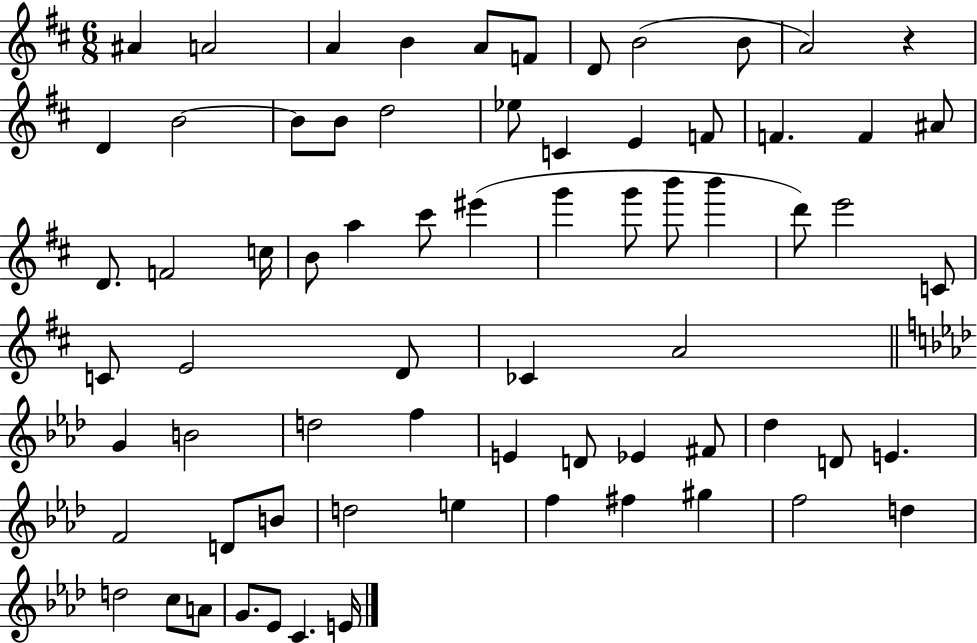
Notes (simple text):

A#4/q A4/h A4/q B4/q A4/e F4/e D4/e B4/h B4/e A4/h R/q D4/q B4/h B4/e B4/e D5/h Eb5/e C4/q E4/q F4/e F4/q. F4/q A#4/e D4/e. F4/h C5/s B4/e A5/q C#6/e E#6/q G6/q G6/e B6/e B6/q D6/e E6/h C4/e C4/e E4/h D4/e Cb4/q A4/h G4/q B4/h D5/h F5/q E4/q D4/e Eb4/q F#4/e Db5/q D4/e E4/q. F4/h D4/e B4/e D5/h E5/q F5/q F#5/q G#5/q F5/h D5/q D5/h C5/e A4/e G4/e. Eb4/e C4/q. E4/s